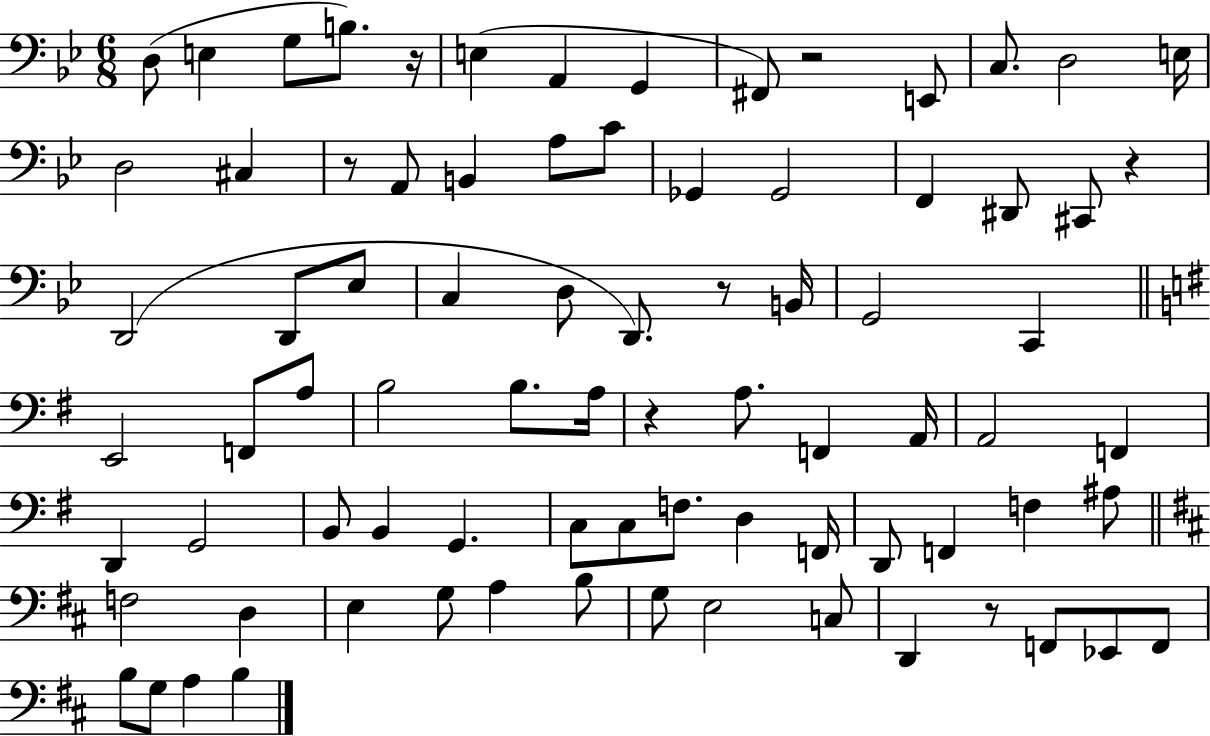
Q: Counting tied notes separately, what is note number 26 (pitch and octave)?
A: Eb3